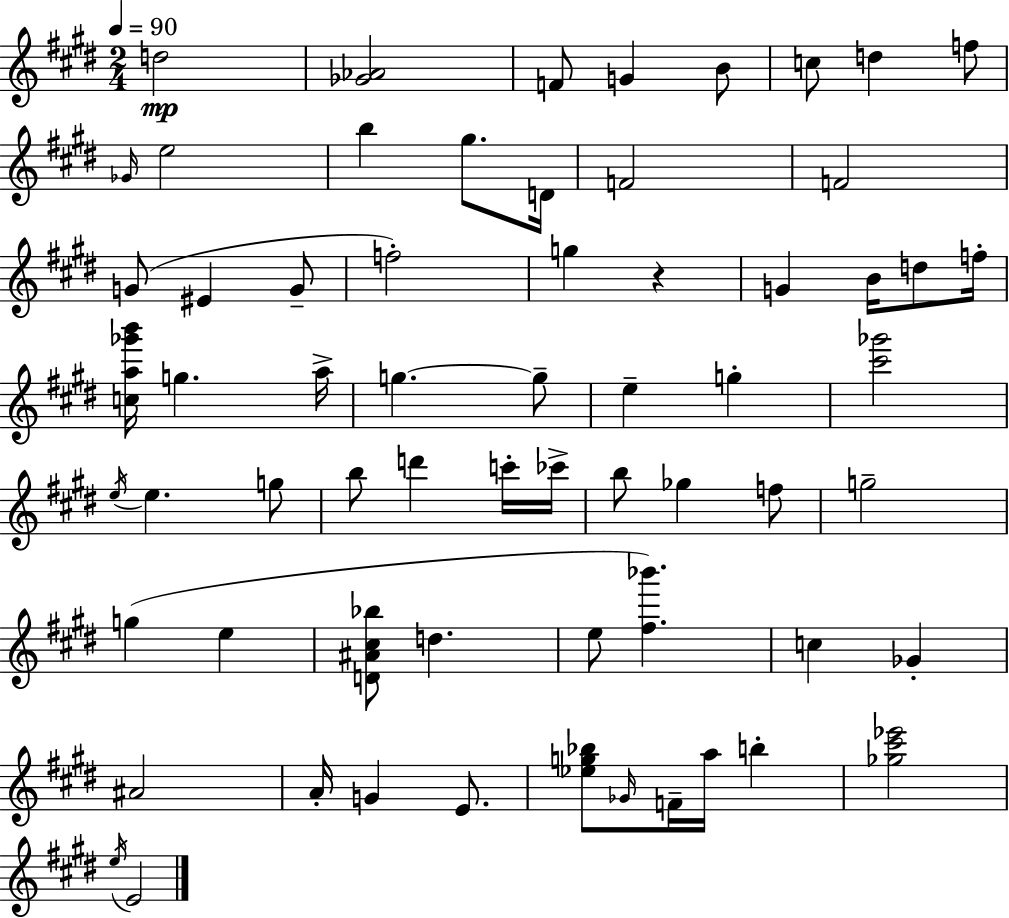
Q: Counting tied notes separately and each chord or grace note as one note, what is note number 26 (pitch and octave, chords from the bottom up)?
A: G5